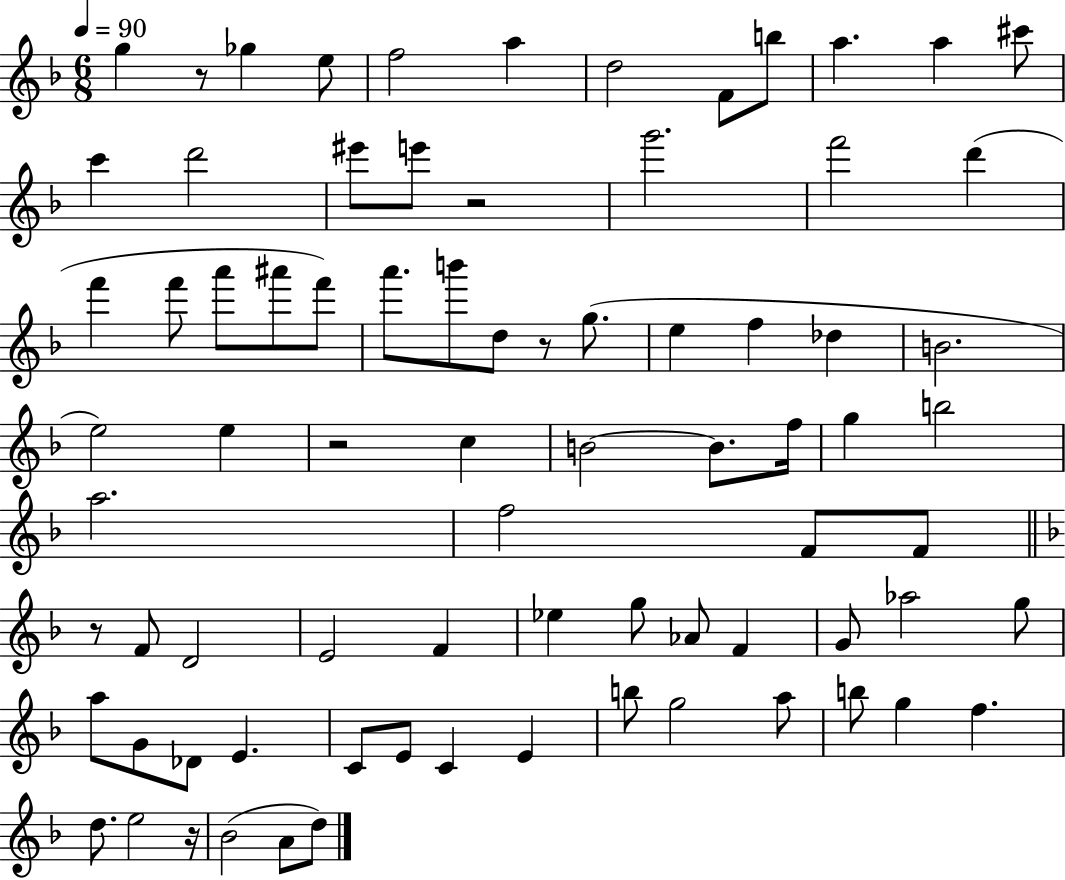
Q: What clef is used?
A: treble